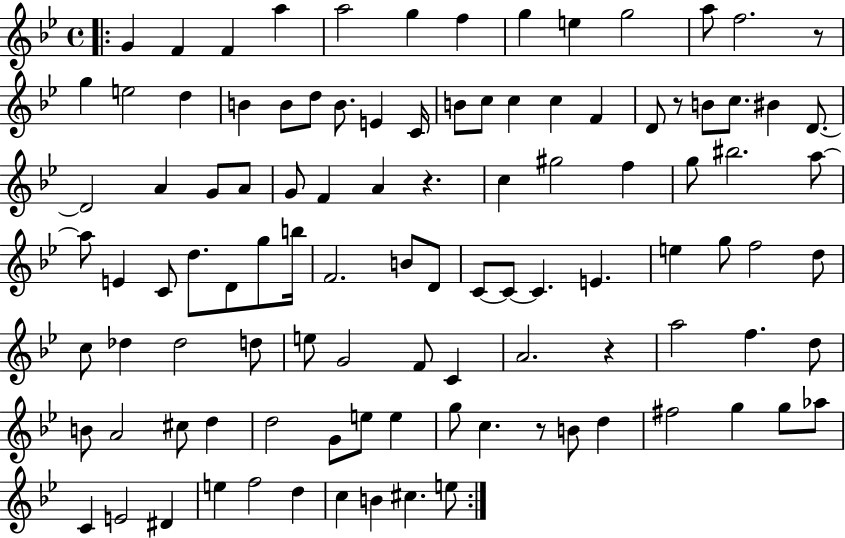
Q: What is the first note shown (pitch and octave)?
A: G4